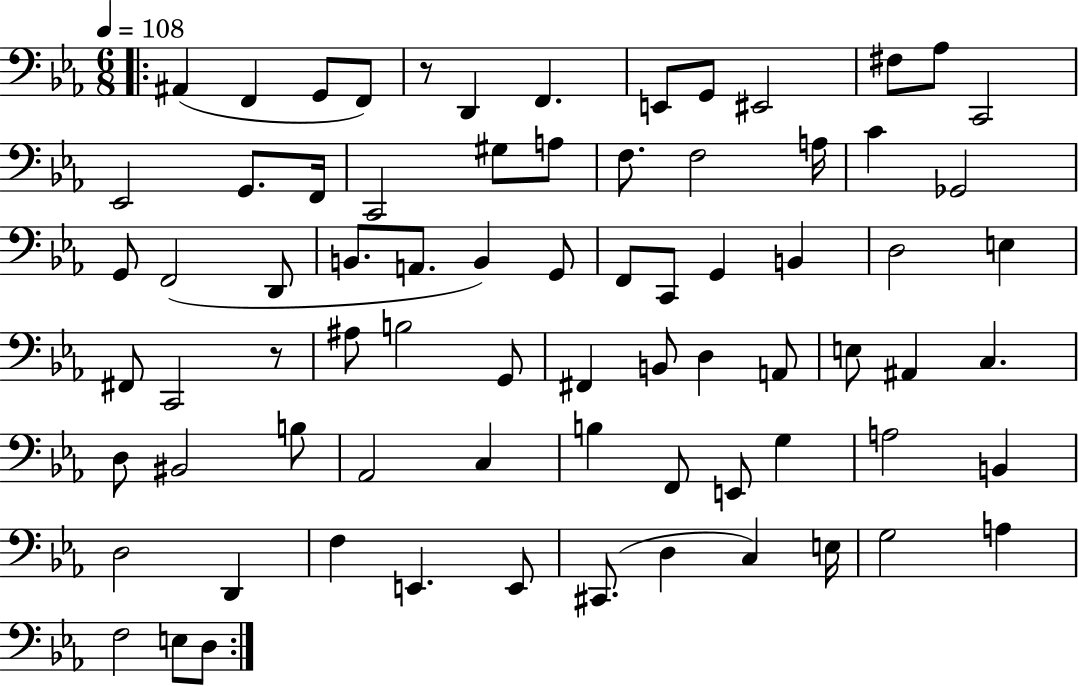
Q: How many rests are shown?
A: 2